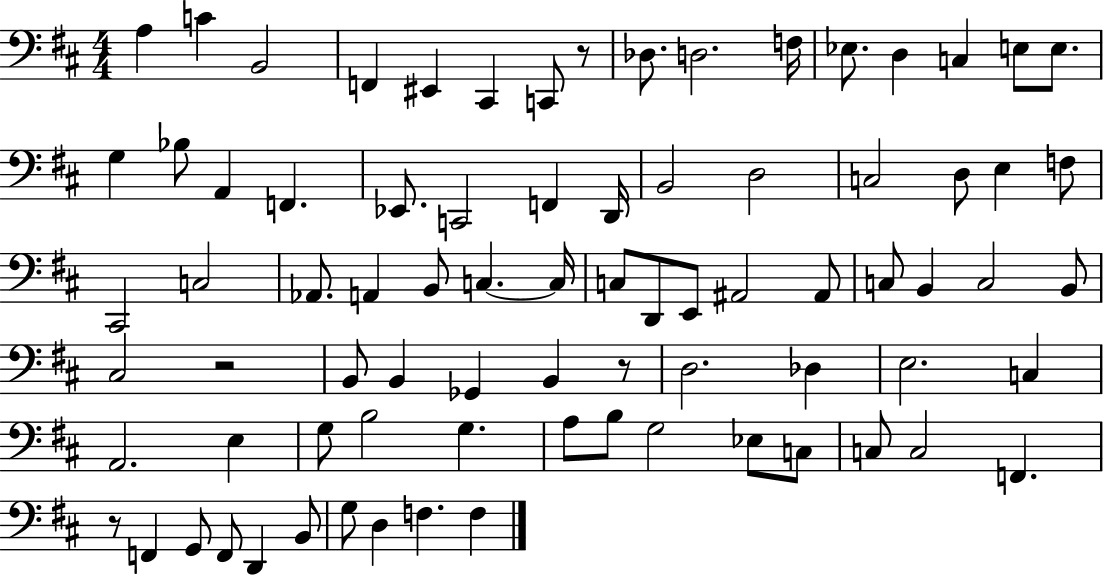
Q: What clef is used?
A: bass